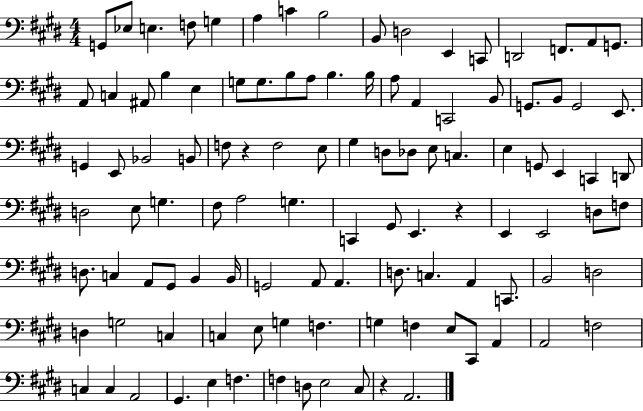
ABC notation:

X:1
T:
M:4/4
L:1/8
K:E clef=bass
=G,, _E, =E,3 =F, =G,2 | A,2 =C2 B,4 | B,, =D,4 E,,2 =C,, | =D,,4 =F,,3/2 A,, =G,,3/2 |
A,, =C,2 ^A,, B,2 E,2 | =G, =G,3/2 B, A, B,3 B,/2 | A, A,,2 =C,,4 B,, | =G,,3/2 B,, =G,,4 E,,3/2 |
=G,,2 E,, _B,,4 =B,, | =F, z2 =F,4 E, | G,2 =D, _D, E, =C,3 | E,2 =G,, E,,2 =C,,2 =D,, |
=D,4 E, =G,3 | F, A,4 =G,3 | =C,,2 G,, E,,3 z2 | E,,2 E,,4 =D, =F, |
=D,3/2 =C,2 A,, G,, B,,2 B,,/2 | =G,,4 A,, A,,3 | =D,3/2 =C,3 A,,2 =C,,3/2 | B,,4 =D,4 |
=D,2 =G,4 =C,2 | =C,2 E, =G,2 =F,3 | =G,2 =F,2 E, C,, A,,2 | A,,4 =F,4 |
=C,2 =C,2 A,,4 | G,,3 E,2 =F,3 | =F,2 =D, E,4 C, | z2 A,,6 |]